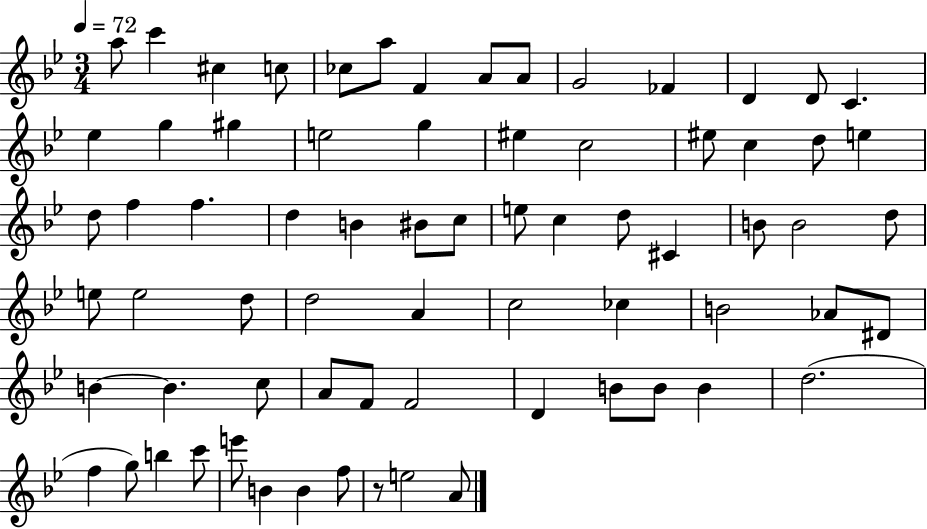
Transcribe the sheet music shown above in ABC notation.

X:1
T:
M:3/4
L:1/8
Q:1/4=72
K:Bb
a c'2 ^c2 =c | _c a F2 A A | G4 _F2 | D2 D C3 |
e2 g2 ^g2 | =e4 g2 | ^e2 c4 | ^e c2 d =e2 |
d f2 f3 | d2 =B2 ^B c | =e c2 d ^C2 | =B =B4 d |
=e =e4 d | d4 A2 | c4 _c2 | =B4 _A ^D |
=B2- =B3 c | A F F4 | D2 =B =B =B2 | (d6 |
f2 g) =b2 c' | =e' =B2 =B2 f | z =e4 A |]